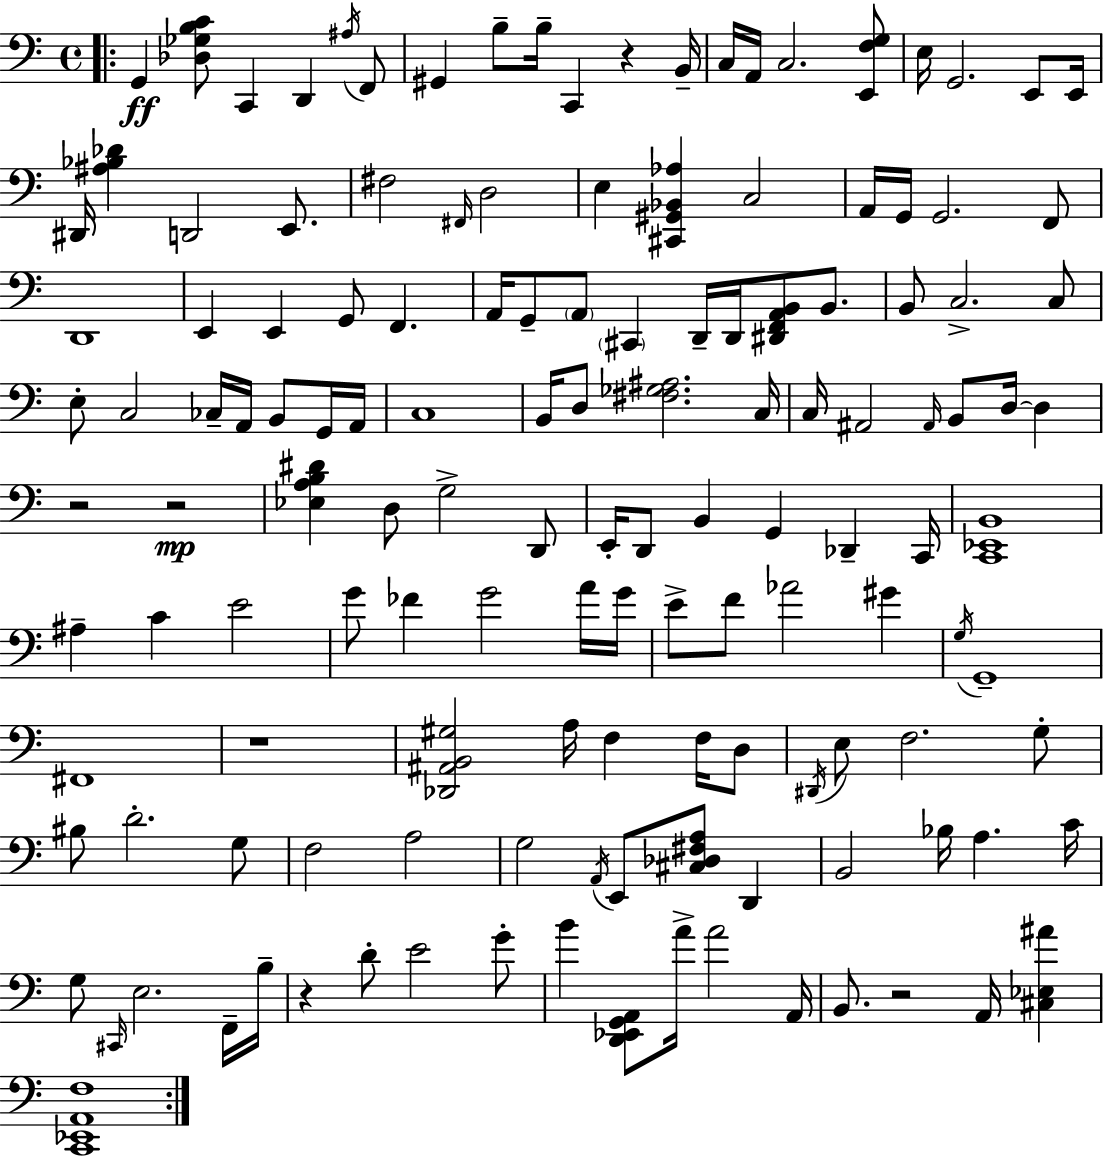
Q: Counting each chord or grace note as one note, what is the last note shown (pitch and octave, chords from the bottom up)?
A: [C2,Eb2,A2,F3]